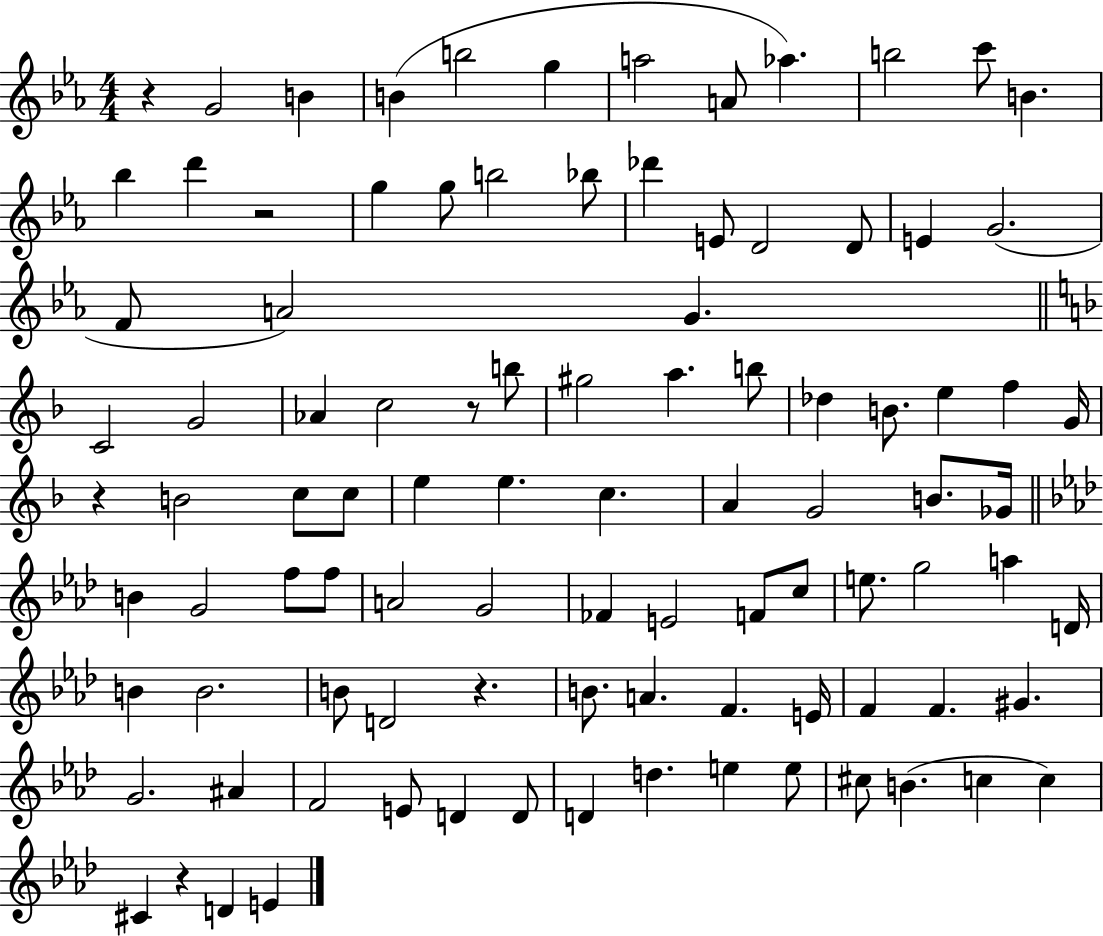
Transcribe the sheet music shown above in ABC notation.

X:1
T:
M:4/4
L:1/8
K:Eb
z2 G4 =B2 | (=B2 =b4 g2 | =a4 =A _a3) | =b4 c' =B3 |
b2 d'2 z4 | g2 g =b4 _b | _d'2 =E =D4 =D | =E2 (G6 |
F =A4) G3 ||
K:F
C4 G4 | _A2 c4 z =b | ^g4 a3 =b | _d2 =B3/2 e2 f2 G/2 |
z2 =B4 c c | e2 e3 c3 | A2 G4 =B3/2 _G/2 ||
K:Fm
=B2 G4 f f | =A4 G4 | _F2 =E4 =F c | =e3/2 g4 =a2 =D/2 |
=B2 =B6 | =B =D4 z3 | =B3/2 =A3 F3 =E/2 | F2 F3 ^G3 |
G6 ^A2 | F4 =E =D2 =D | =D2 =d3 =e2 =e | ^c (=B3 =c2 =c2) |
^C2 z2 =D2 =E2 |]